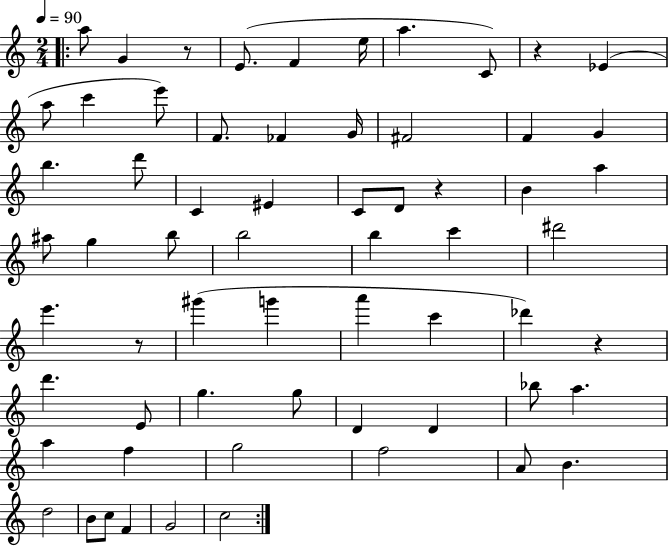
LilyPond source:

{
  \clef treble
  \numericTimeSignature
  \time 2/4
  \key c \major
  \tempo 4 = 90
  \repeat volta 2 { \bar ".|:" a''8 g'4 r8 | e'8.( f'4 e''16 | a''4. c'8) | r4 ees'4( | \break a''8 c'''4 e'''8) | f'8. fes'4 g'16 | fis'2 | f'4 g'4 | \break b''4. d'''8 | c'4 eis'4 | c'8 d'8 r4 | b'4 a''4 | \break ais''8 g''4 b''8 | b''2 | b''4 c'''4 | dis'''2 | \break e'''4. r8 | gis'''4( g'''4 | a'''4 c'''4 | des'''4) r4 | \break d'''4. e'8 | g''4. g''8 | d'4 d'4 | bes''8 a''4. | \break a''4 f''4 | g''2 | f''2 | a'8 b'4. | \break d''2 | b'8 c''8 f'4 | g'2 | c''2 | \break }
}